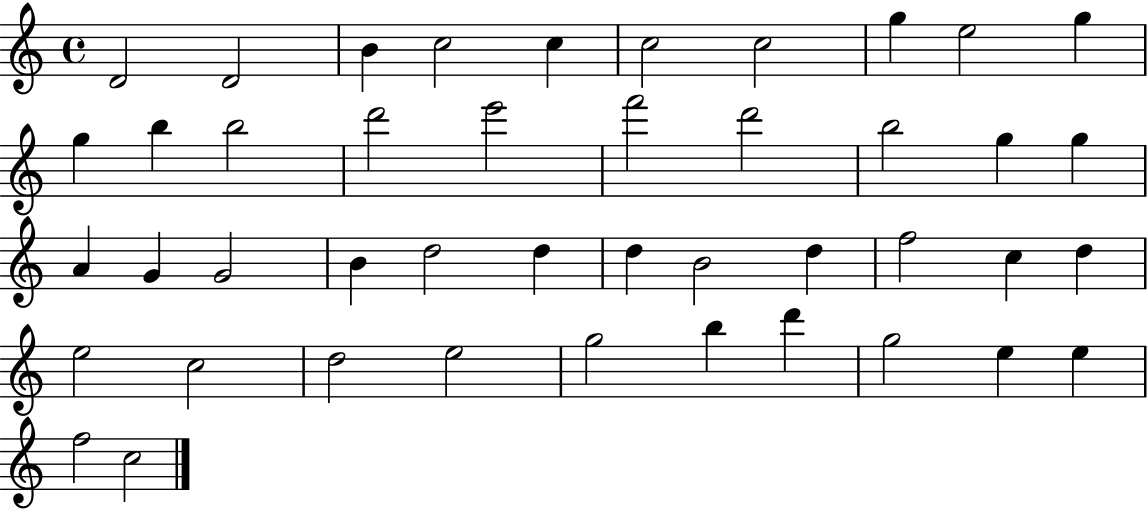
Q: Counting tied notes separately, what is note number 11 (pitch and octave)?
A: G5